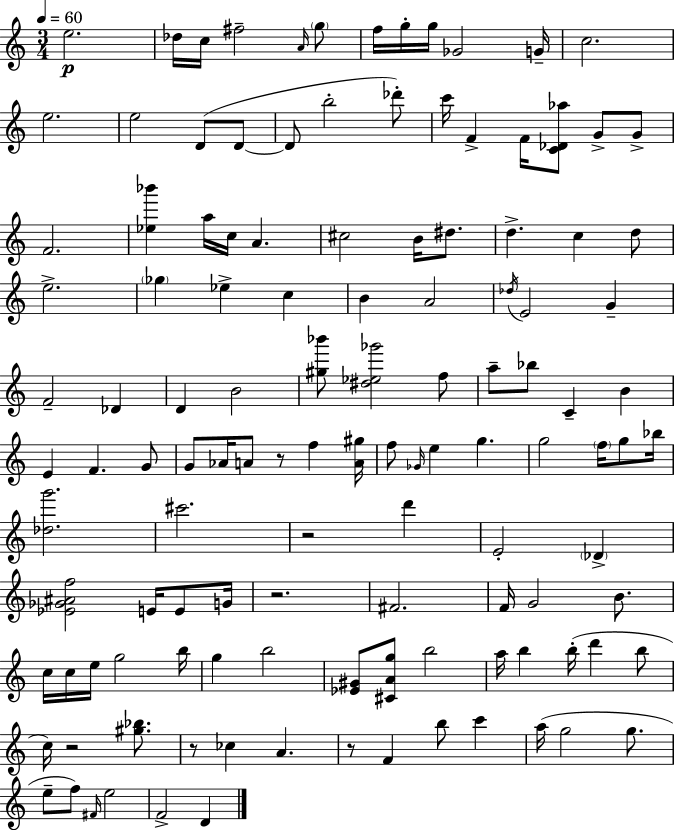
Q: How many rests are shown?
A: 6